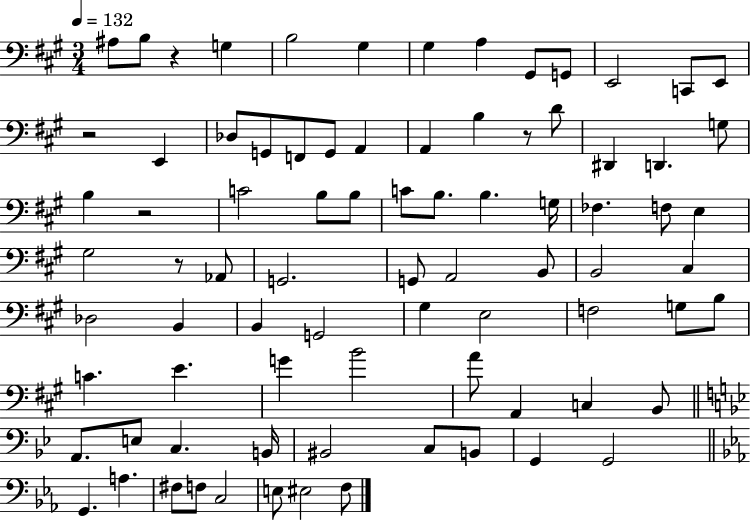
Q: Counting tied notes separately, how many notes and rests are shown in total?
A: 82